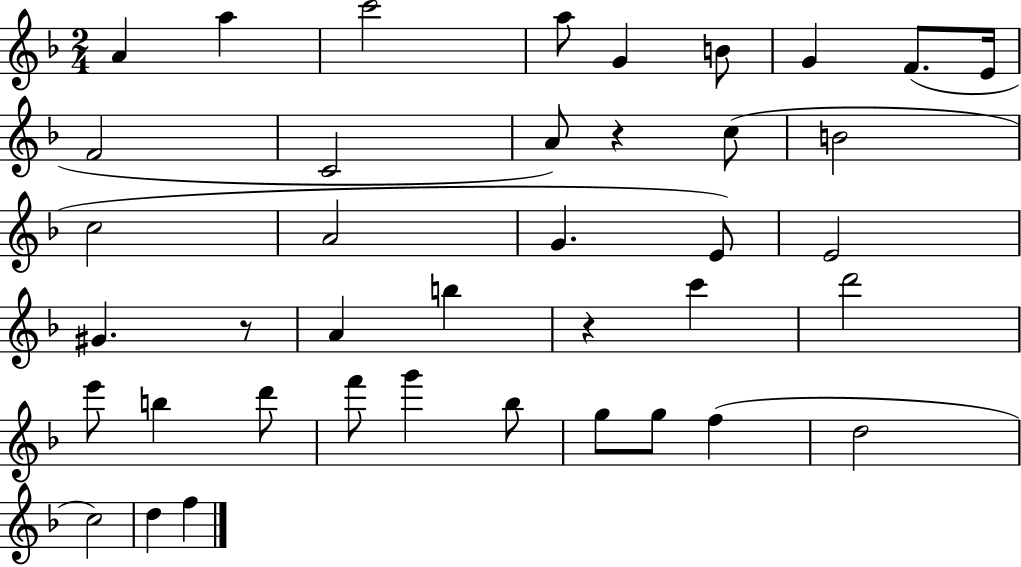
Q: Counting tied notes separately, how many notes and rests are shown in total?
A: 40